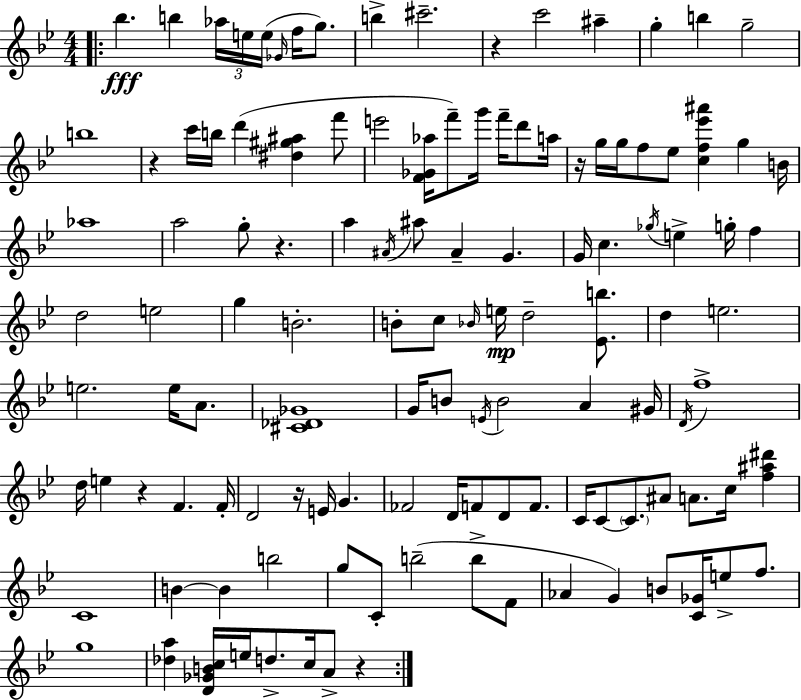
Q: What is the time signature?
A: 4/4